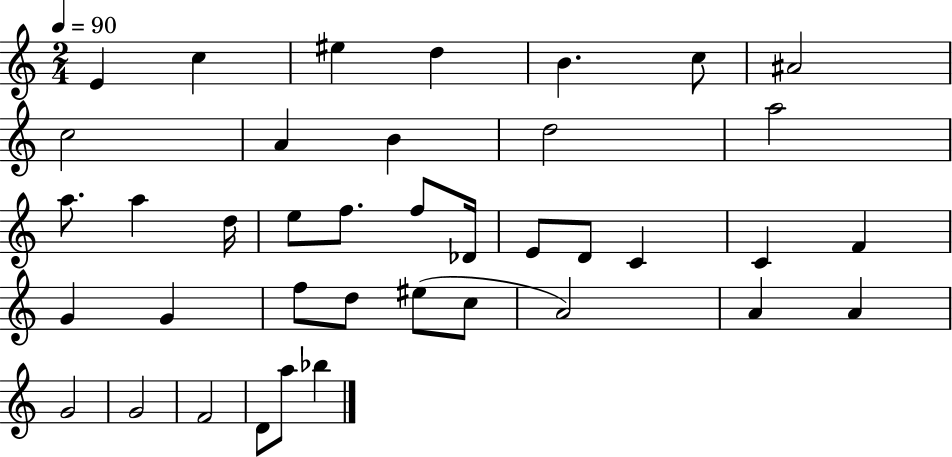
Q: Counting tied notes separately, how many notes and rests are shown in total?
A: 39